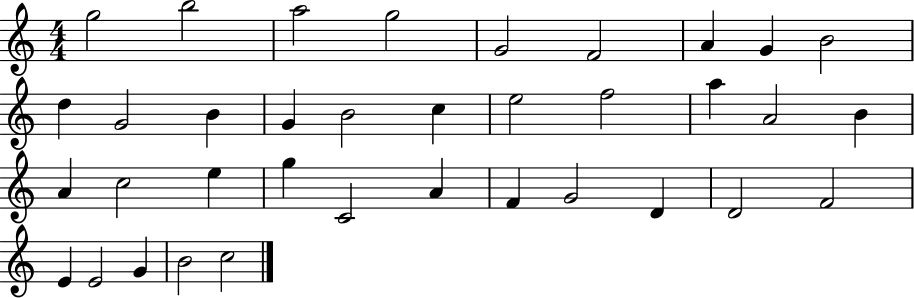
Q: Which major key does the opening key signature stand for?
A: C major